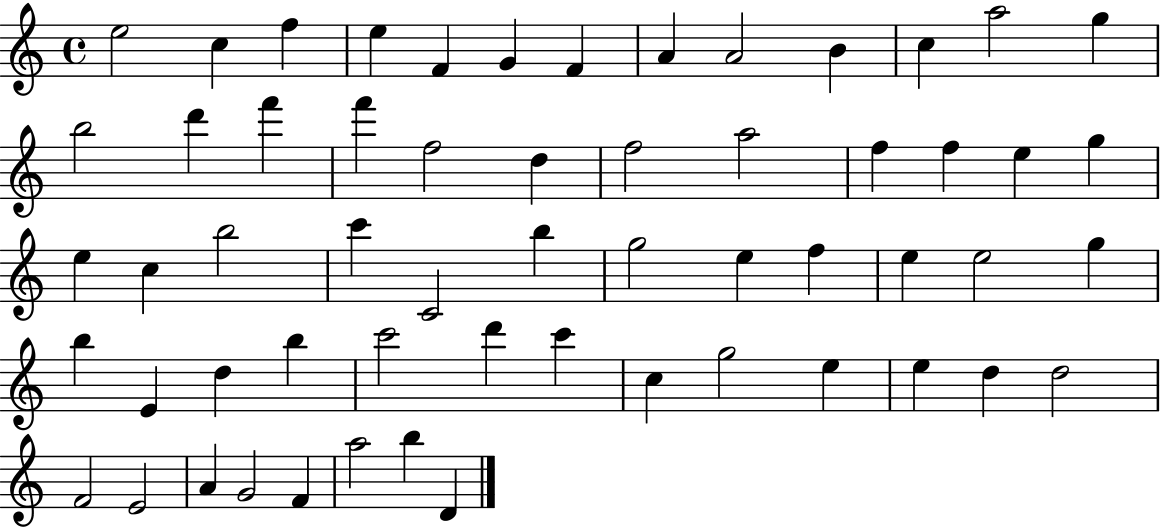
E5/h C5/q F5/q E5/q F4/q G4/q F4/q A4/q A4/h B4/q C5/q A5/h G5/q B5/h D6/q F6/q F6/q F5/h D5/q F5/h A5/h F5/q F5/q E5/q G5/q E5/q C5/q B5/h C6/q C4/h B5/q G5/h E5/q F5/q E5/q E5/h G5/q B5/q E4/q D5/q B5/q C6/h D6/q C6/q C5/q G5/h E5/q E5/q D5/q D5/h F4/h E4/h A4/q G4/h F4/q A5/h B5/q D4/q